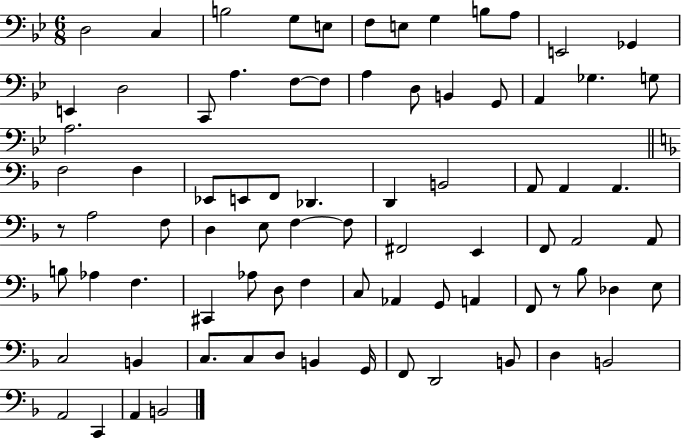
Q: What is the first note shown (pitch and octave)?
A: D3